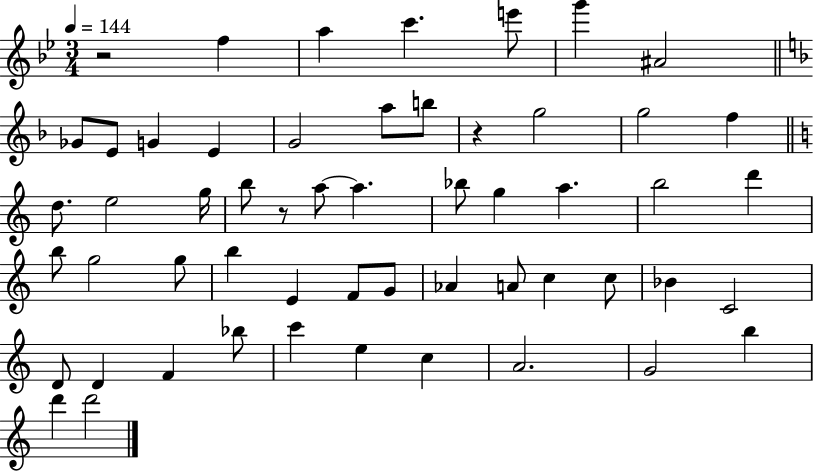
R/h F5/q A5/q C6/q. E6/e G6/q A#4/h Gb4/e E4/e G4/q E4/q G4/h A5/e B5/e R/q G5/h G5/h F5/q D5/e. E5/h G5/s B5/e R/e A5/e A5/q. Bb5/e G5/q A5/q. B5/h D6/q B5/e G5/h G5/e B5/q E4/q F4/e G4/e Ab4/q A4/e C5/q C5/e Bb4/q C4/h D4/e D4/q F4/q Bb5/e C6/q E5/q C5/q A4/h. G4/h B5/q D6/q D6/h